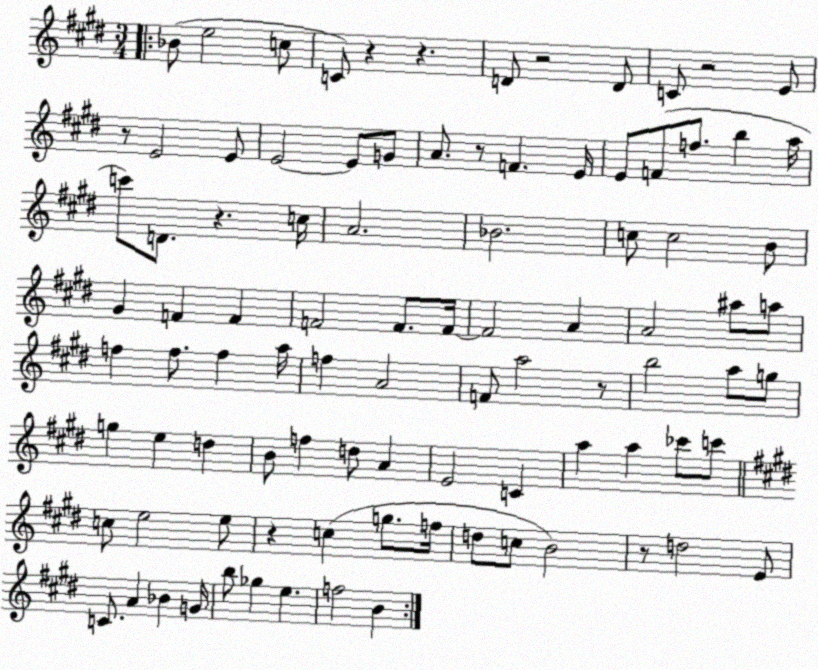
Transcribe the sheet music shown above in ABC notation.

X:1
T:
M:3/4
L:1/8
K:E
|: (_B e4 =c | =C) z2 z3 | =D z4 =D | =C z4 E |
z E4 E | E4- E =G | A3/2 z =F3 E/2 | E (=F =f3/2 b2 a/2 |
=c') =D3/2 z3 =c/2 | A6 | _B6 | =c =c4 B |
G2 =F2 =F2 | =F4 =F3/2 =F/2- | =F4 A2 | A4 ^a =a |
=f2 =f3/2 =f2 a/2 | =f2 A4 | =F a4 z | b4 a =g |
=g2 e2 =d2 | B =f2 =d A2 | E4 =C2 | a2 a2 _c' =c' ||
K:E
=c e4 e | z2 (=c2 =g3/2 =f/2 | =d =c B4) | z =d4 E |
=C3/2 A2 _B2 =G/2 | b _g2 e3 | =f4 B2 :|